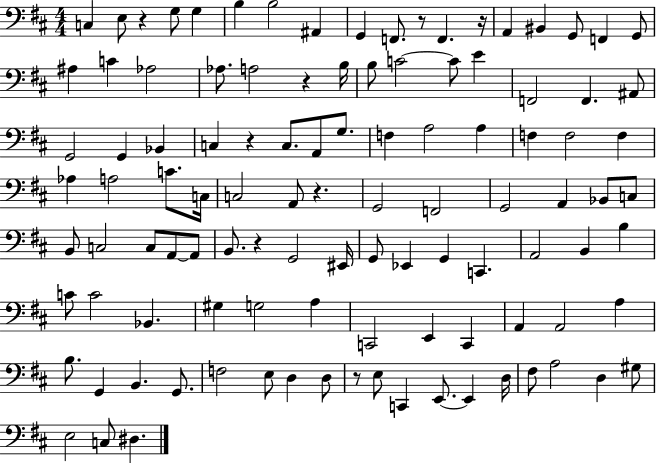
C3/q E3/e R/q G3/e G3/q B3/q B3/h A#2/q G2/q F2/e. R/e F2/q. R/s A2/q B#2/q G2/e F2/q G2/e A#3/q C4/q Ab3/h Ab3/e. A3/h R/q B3/s B3/e C4/h C4/e E4/q F2/h F2/q. A#2/e G2/h G2/q Bb2/q C3/q R/q C3/e. A2/e G3/e. F3/q A3/h A3/q F3/q F3/h F3/q Ab3/q A3/h C4/e. C3/s C3/h A2/e R/q. G2/h F2/h G2/h A2/q Bb2/e C3/e B2/e C3/h C3/e A2/e A2/e B2/e. R/q G2/h E#2/s G2/e Eb2/q G2/q C2/q. A2/h B2/q B3/q C4/e C4/h Bb2/q. G#3/q G3/h A3/q C2/h E2/q C2/q A2/q A2/h A3/q B3/e. G2/q B2/q. G2/e. F3/h E3/e D3/q D3/e R/e E3/e C2/q E2/e. E2/q D3/s F#3/e A3/h D3/q G#3/e E3/h C3/e D#3/q.